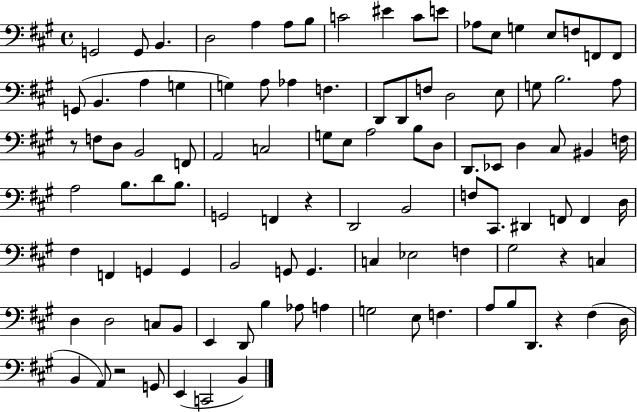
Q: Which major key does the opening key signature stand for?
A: A major